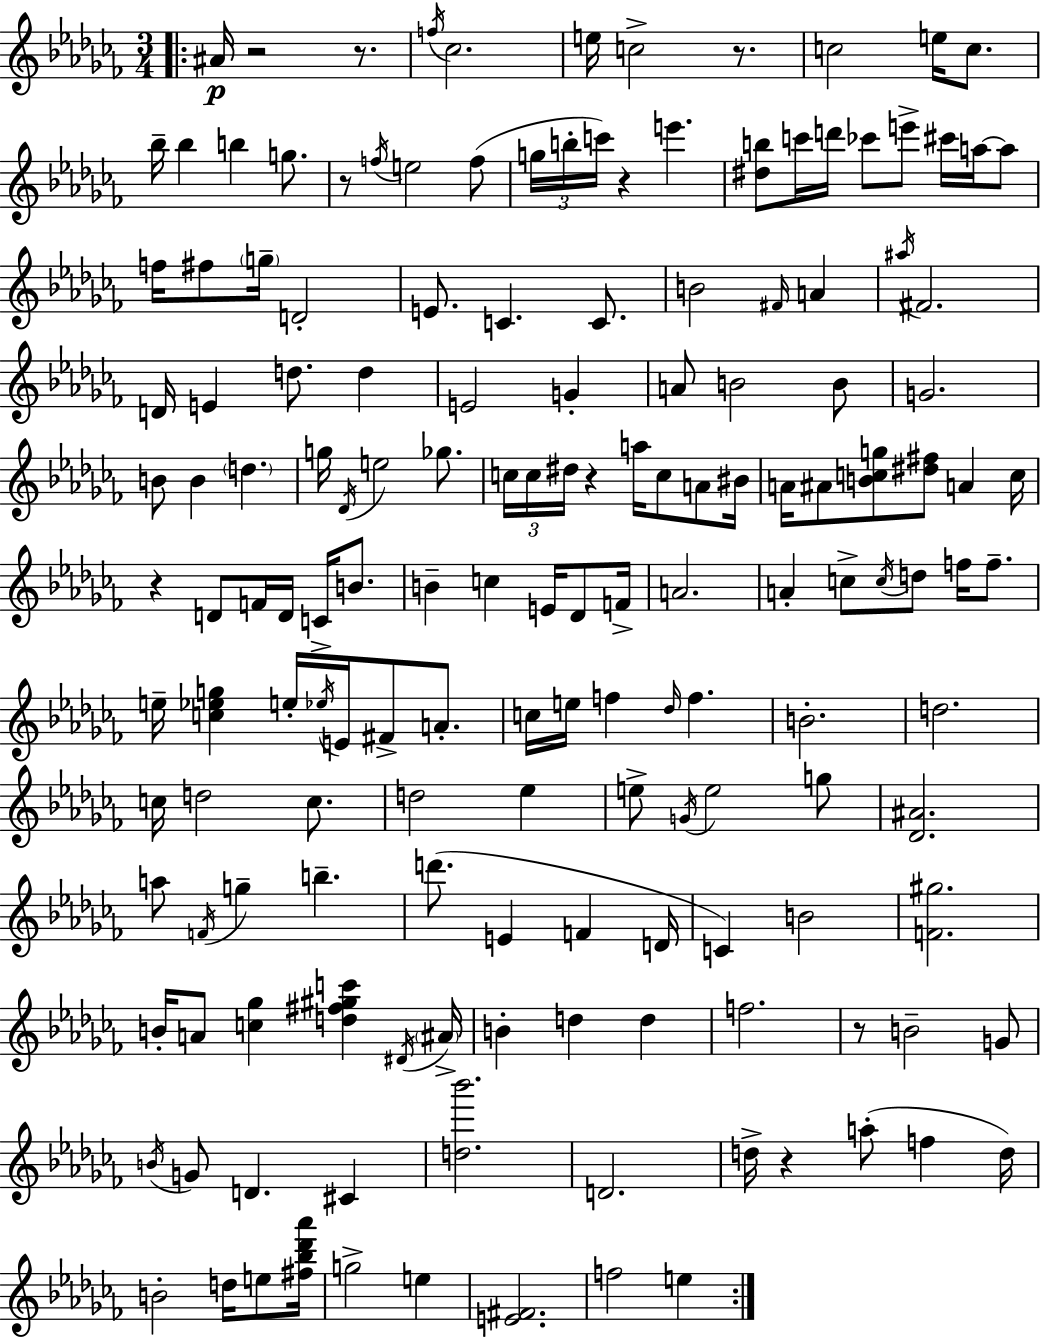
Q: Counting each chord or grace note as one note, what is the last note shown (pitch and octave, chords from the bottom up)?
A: E5